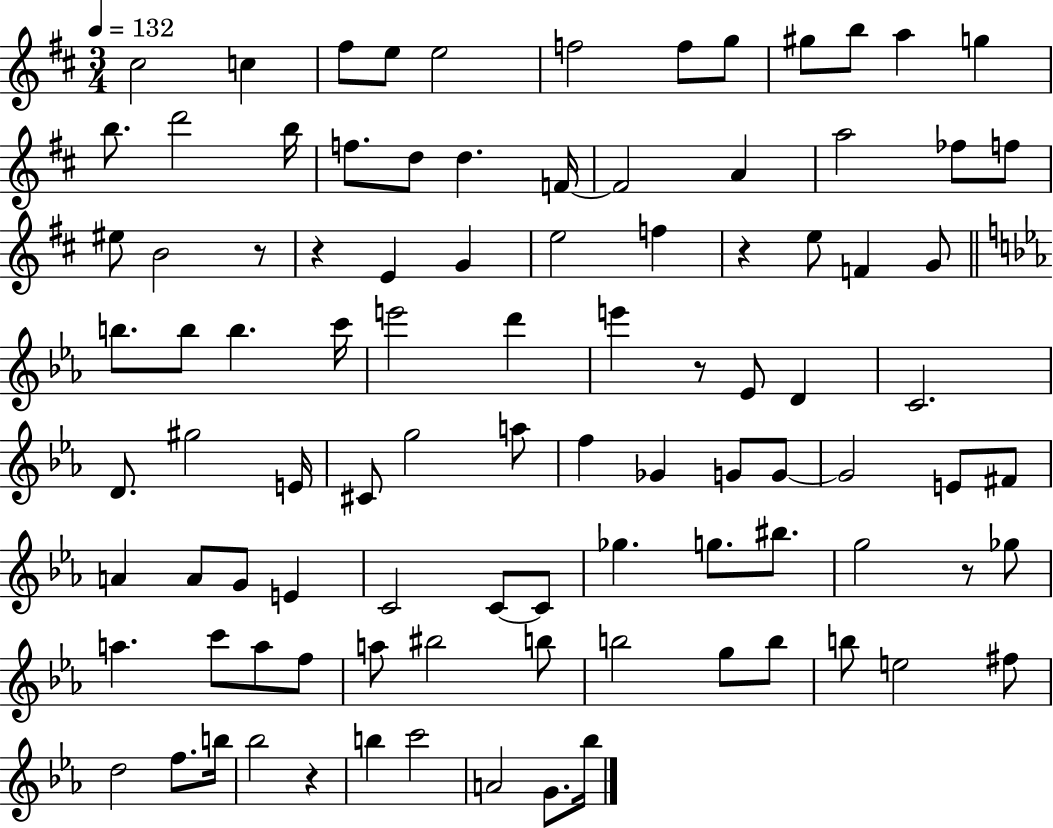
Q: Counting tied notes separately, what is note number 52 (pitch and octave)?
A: G4